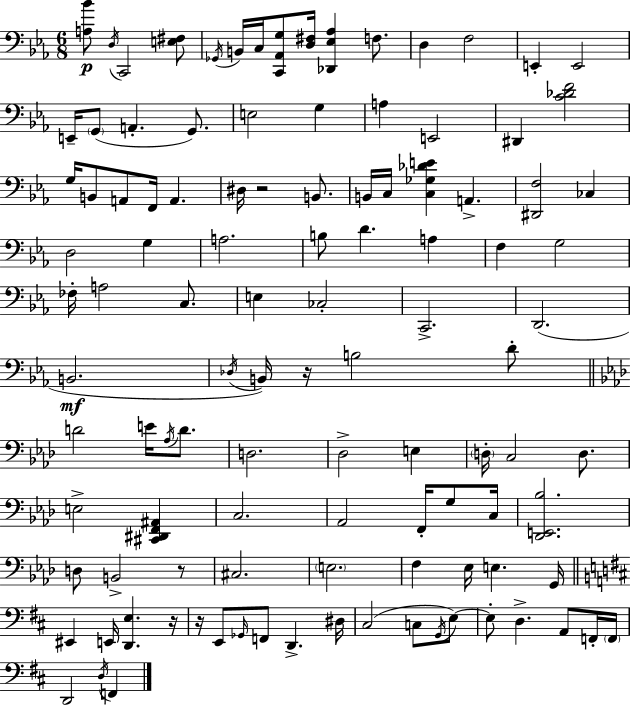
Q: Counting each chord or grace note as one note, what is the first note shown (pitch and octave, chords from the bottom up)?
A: [A3,Bb4]